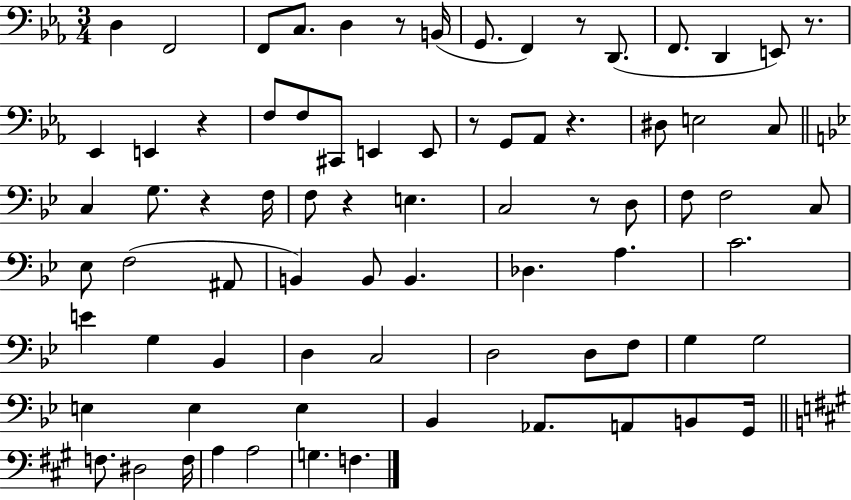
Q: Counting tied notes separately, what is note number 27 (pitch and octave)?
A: F3